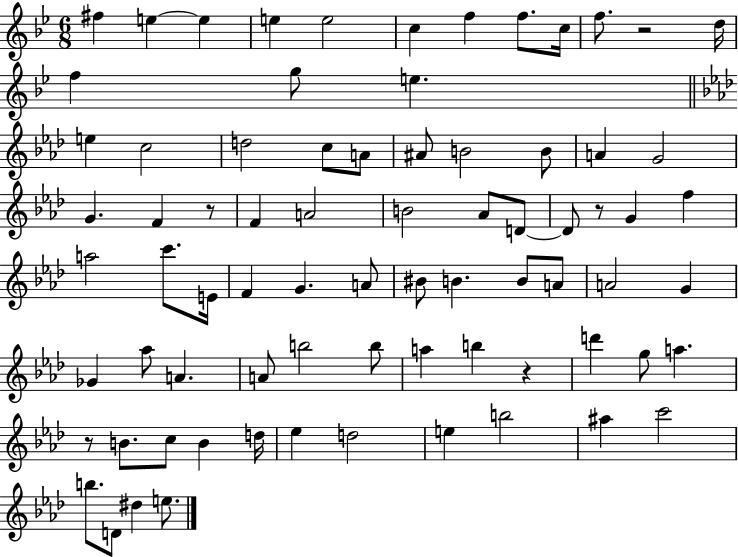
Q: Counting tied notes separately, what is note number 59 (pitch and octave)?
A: C5